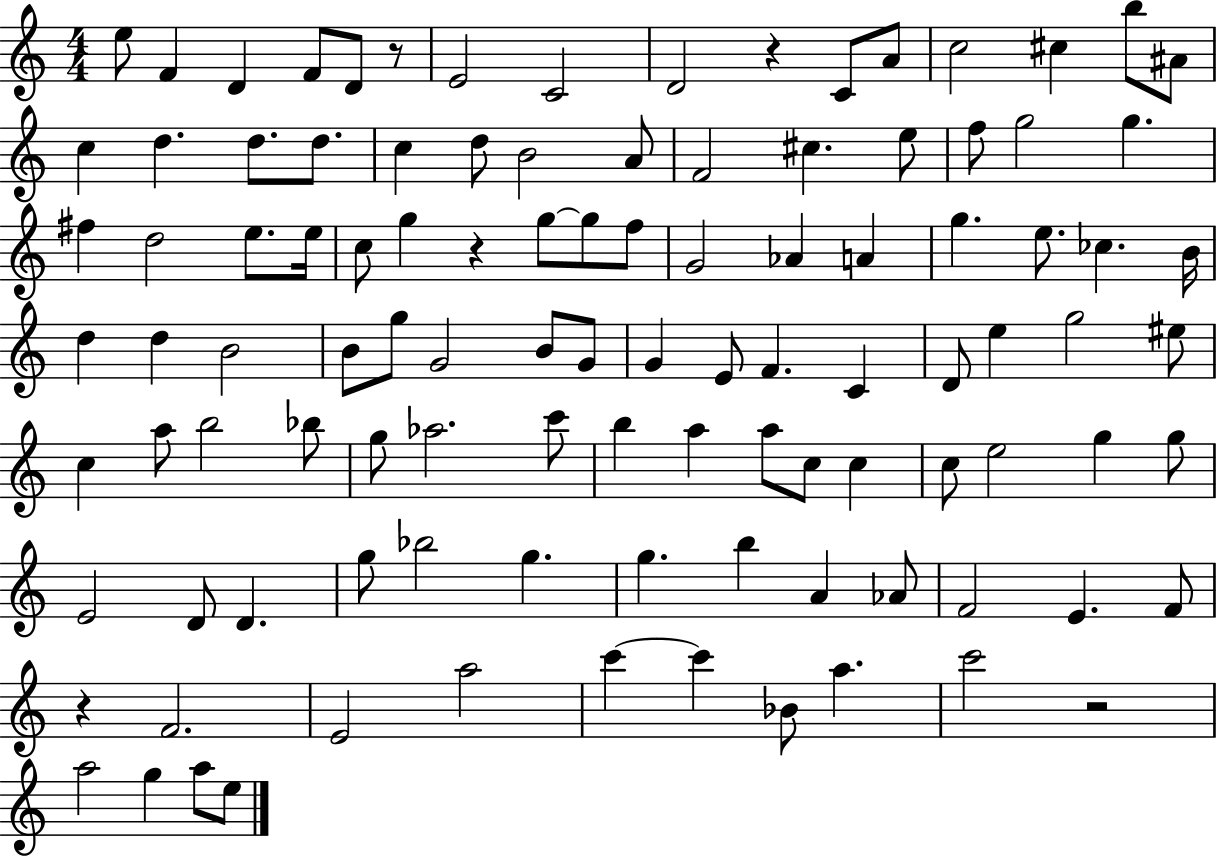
{
  \clef treble
  \numericTimeSignature
  \time 4/4
  \key c \major
  e''8 f'4 d'4 f'8 d'8 r8 | e'2 c'2 | d'2 r4 c'8 a'8 | c''2 cis''4 b''8 ais'8 | \break c''4 d''4. d''8. d''8. | c''4 d''8 b'2 a'8 | f'2 cis''4. e''8 | f''8 g''2 g''4. | \break fis''4 d''2 e''8. e''16 | c''8 g''4 r4 g''8~ g''8 f''8 | g'2 aes'4 a'4 | g''4. e''8. ces''4. b'16 | \break d''4 d''4 b'2 | b'8 g''8 g'2 b'8 g'8 | g'4 e'8 f'4. c'4 | d'8 e''4 g''2 eis''8 | \break c''4 a''8 b''2 bes''8 | g''8 aes''2. c'''8 | b''4 a''4 a''8 c''8 c''4 | c''8 e''2 g''4 g''8 | \break e'2 d'8 d'4. | g''8 bes''2 g''4. | g''4. b''4 a'4 aes'8 | f'2 e'4. f'8 | \break r4 f'2. | e'2 a''2 | c'''4~ c'''4 bes'8 a''4. | c'''2 r2 | \break a''2 g''4 a''8 e''8 | \bar "|."
}